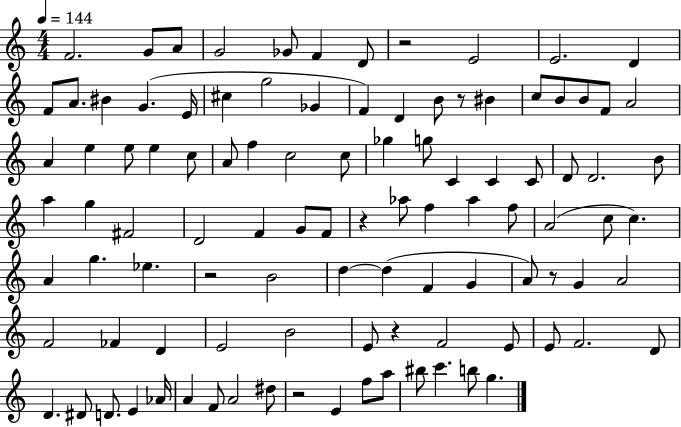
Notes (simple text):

F4/h. G4/e A4/e G4/h Gb4/e F4/q D4/e R/h E4/h E4/h. D4/q F4/e A4/e. B#4/q G4/q. E4/s C#5/q G5/h Gb4/q F4/q D4/q B4/e R/e B#4/q C5/e B4/e B4/e F4/e A4/h A4/q E5/q E5/e E5/q C5/e A4/e F5/q C5/h C5/e Gb5/q G5/e C4/q C4/q C4/e D4/e D4/h. B4/e A5/q G5/q F#4/h D4/h F4/q G4/e F4/e R/q Ab5/e F5/q Ab5/q F5/e A4/h C5/e C5/q. A4/q G5/q. Eb5/q. R/h B4/h D5/q D5/q F4/q G4/q A4/e R/e G4/q A4/h F4/h Fb4/q D4/q E4/h B4/h E4/e R/q F4/h E4/e E4/e F4/h. D4/e D4/q. D#4/e D4/e. E4/q Ab4/s A4/q F4/e A4/h D#5/e R/h E4/q F5/e A5/e B#5/e C6/q. B5/e G5/q.